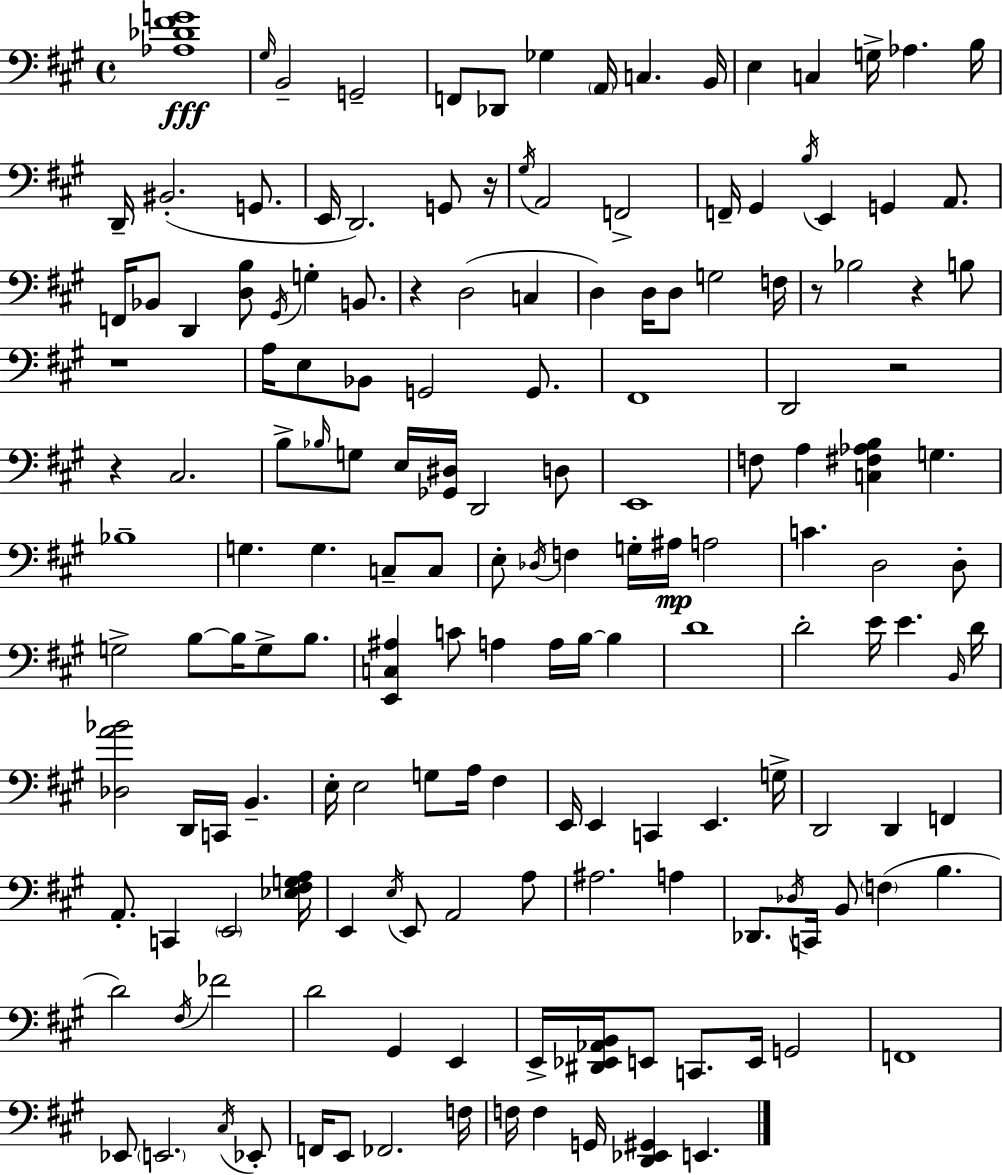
[Ab3,Db4,F#4,G4]/w {G#3/s} B2/h G2/h F2/e Db2/e Gb3/q A2/s C3/q. B2/s E3/q C3/q G3/s Ab3/q. B3/s D2/s B#2/h. G2/e. E2/s D2/h. G2/e R/s {G#3/s} A2/h F2/h F2/s G#2/q {B3/s} E2/q G2/q A2/e. F2/s Bb2/e D2/q [D3,B3]/e {G#2/s} G3/q B2/e. R/q D3/h C3/q D3/q D3/s D3/e G3/h F3/s R/e Bb3/h R/q B3/e R/w A3/s E3/e Bb2/e G2/h G2/e. F#2/w D2/h R/h R/q C#3/h. B3/e {Bb3/s} G3/e E3/s [Gb2,D#3]/s D2/h D3/e E2/w F3/e A3/q [C3,F#3,Ab3,B3]/q G3/q. Bb3/w G3/q. G3/q. C3/e C3/e E3/e {Db3/s} F3/q G3/s A#3/s A3/h C4/q. D3/h D3/e G3/h B3/e B3/s G3/e B3/e. [E2,C3,A#3]/q C4/e A3/q A3/s B3/s B3/q D4/w D4/h E4/s E4/q. {B2/s} D4/s [Db3,A4,Bb4]/h D2/s C2/s B2/q. E3/s E3/h G3/e A3/s F#3/q E2/s E2/q C2/q E2/q. G3/s D2/h D2/q F2/q A2/e. C2/q E2/h [Eb3,F#3,G3,A3]/s E2/q {E3/s} E2/e A2/h A3/e A#3/h. A3/q Db2/e. {Db3/s} C2/s B2/e F3/q B3/q. D4/h {F#3/s} Fb4/h D4/h G#2/q E2/q E2/s [D#2,Eb2,Ab2,B2]/s E2/e C2/e. E2/s G2/h F2/w Eb2/e E2/h. {C#3/s} Eb2/e F2/s E2/e Fb2/h. F3/s F3/s F3/q G2/s [D2,Eb2,G#2]/q E2/q.